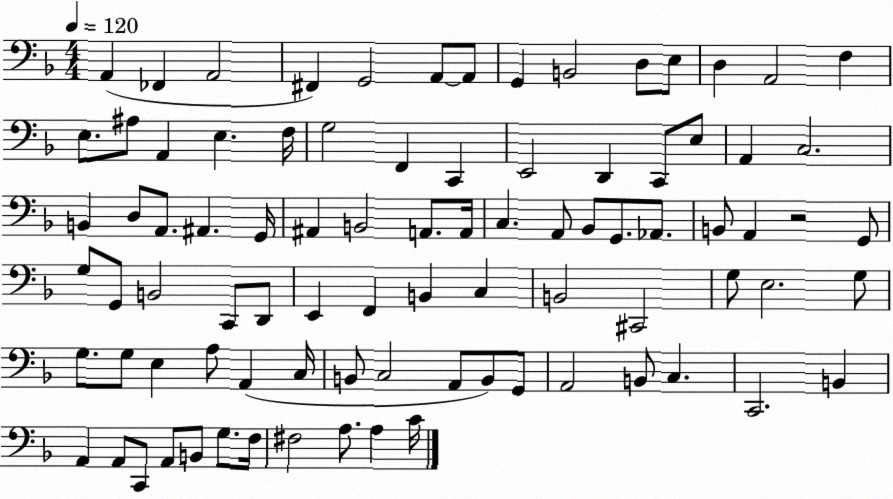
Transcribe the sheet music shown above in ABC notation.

X:1
T:
M:4/4
L:1/8
Q:1/4=120
K:F clef=bass
(A,,2 _F,,2 A,,4 | ^F,,2) G,,4 A,,- A,, | G,,2 =B,,4 D, E, | D,2 A,,4 F,2 |
E,3/2 ^A, =A,,2 E,3 F,/2 | G,4 F,,2 C,,2 | E,,4 D,,2 C,, E, | A,,2 C,6 |
=B,,2 D, A,,3/2 ^A,,3 G,,/2 | ^A,,2 =B,,4 =A,,3/2 =A,,/2 | C,3 A,, B,, G,,3/2 _A,,3/2 | =B,, A,,2 z4 G,, |
G, G,, =B,,4 C,, D,, | E,,2 F,,2 =B,,2 C,2 | =B,,4 ^C,,4 | G, E,6 G, |
G,3/2 G, E,2 A, (A,,2 C,/2 | =B,, C,4 A,, =B,,) G,, | A,,4 =B,, C,3 | C,,6 =B,,2 |
A,,2 A,, C,, A,, =B,, G,3/2 F,/2 | ^F,4 A,3/2 A,2 C/2 |]